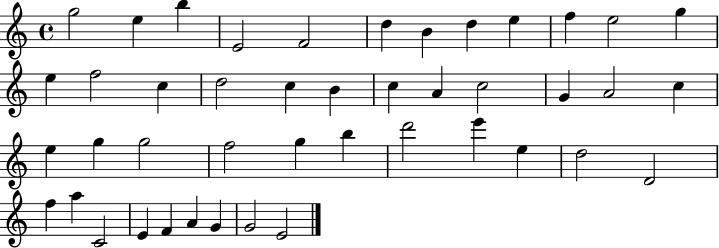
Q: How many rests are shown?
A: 0